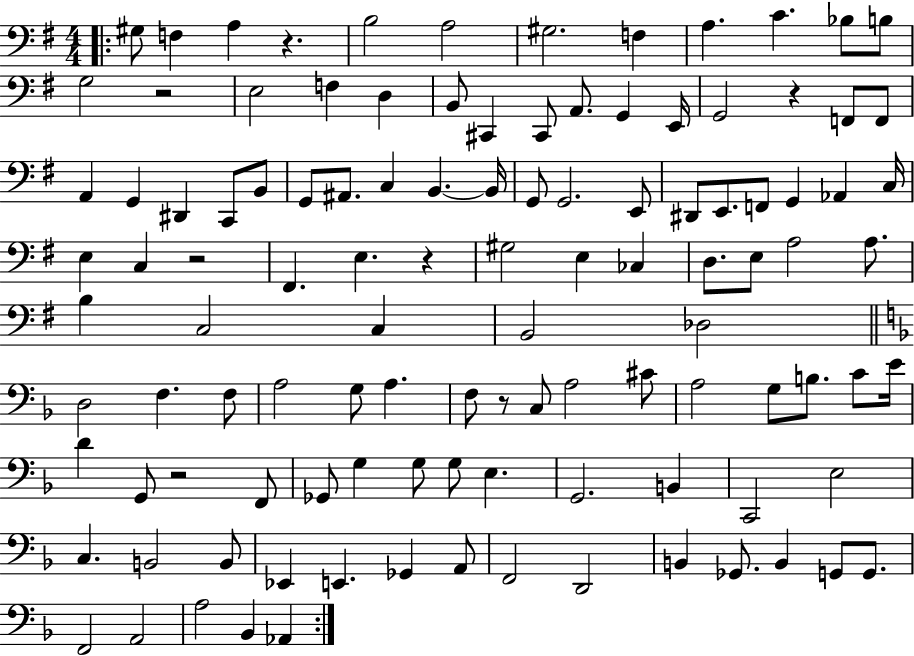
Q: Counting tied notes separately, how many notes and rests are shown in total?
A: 112